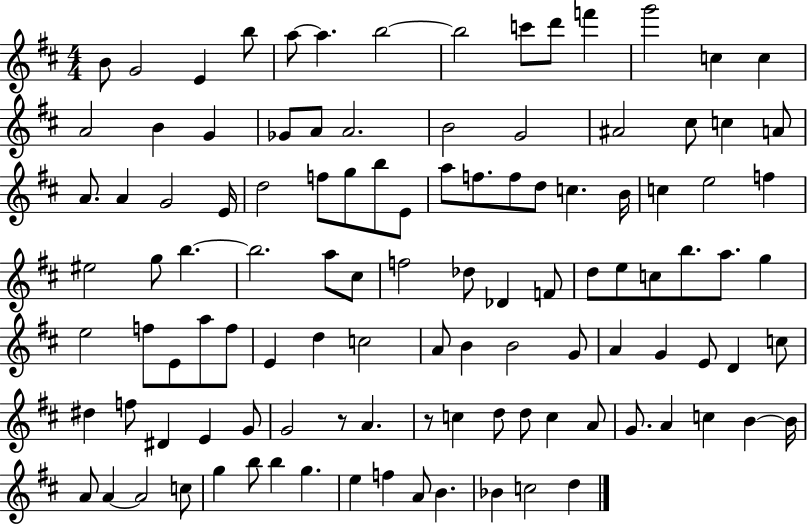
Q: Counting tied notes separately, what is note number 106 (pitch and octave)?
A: B4